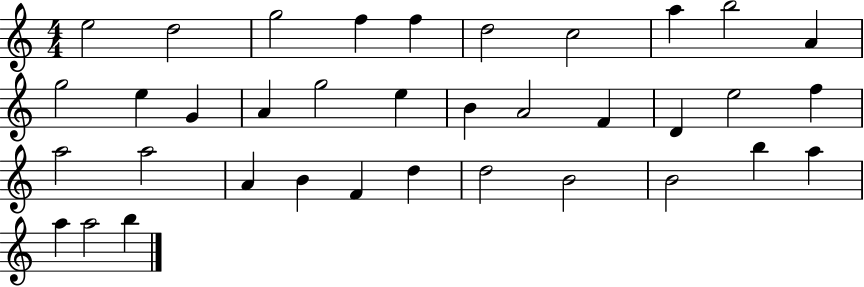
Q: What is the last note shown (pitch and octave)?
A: B5